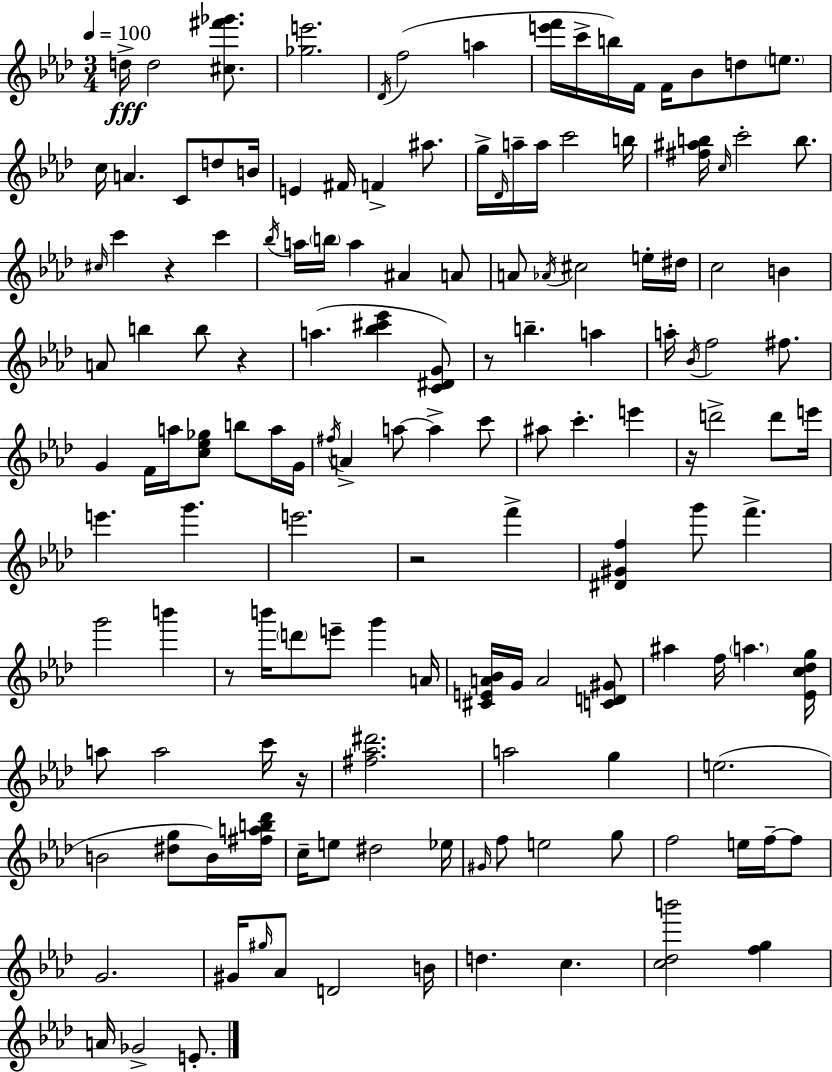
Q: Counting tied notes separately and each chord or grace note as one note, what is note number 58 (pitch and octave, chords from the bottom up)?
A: A5